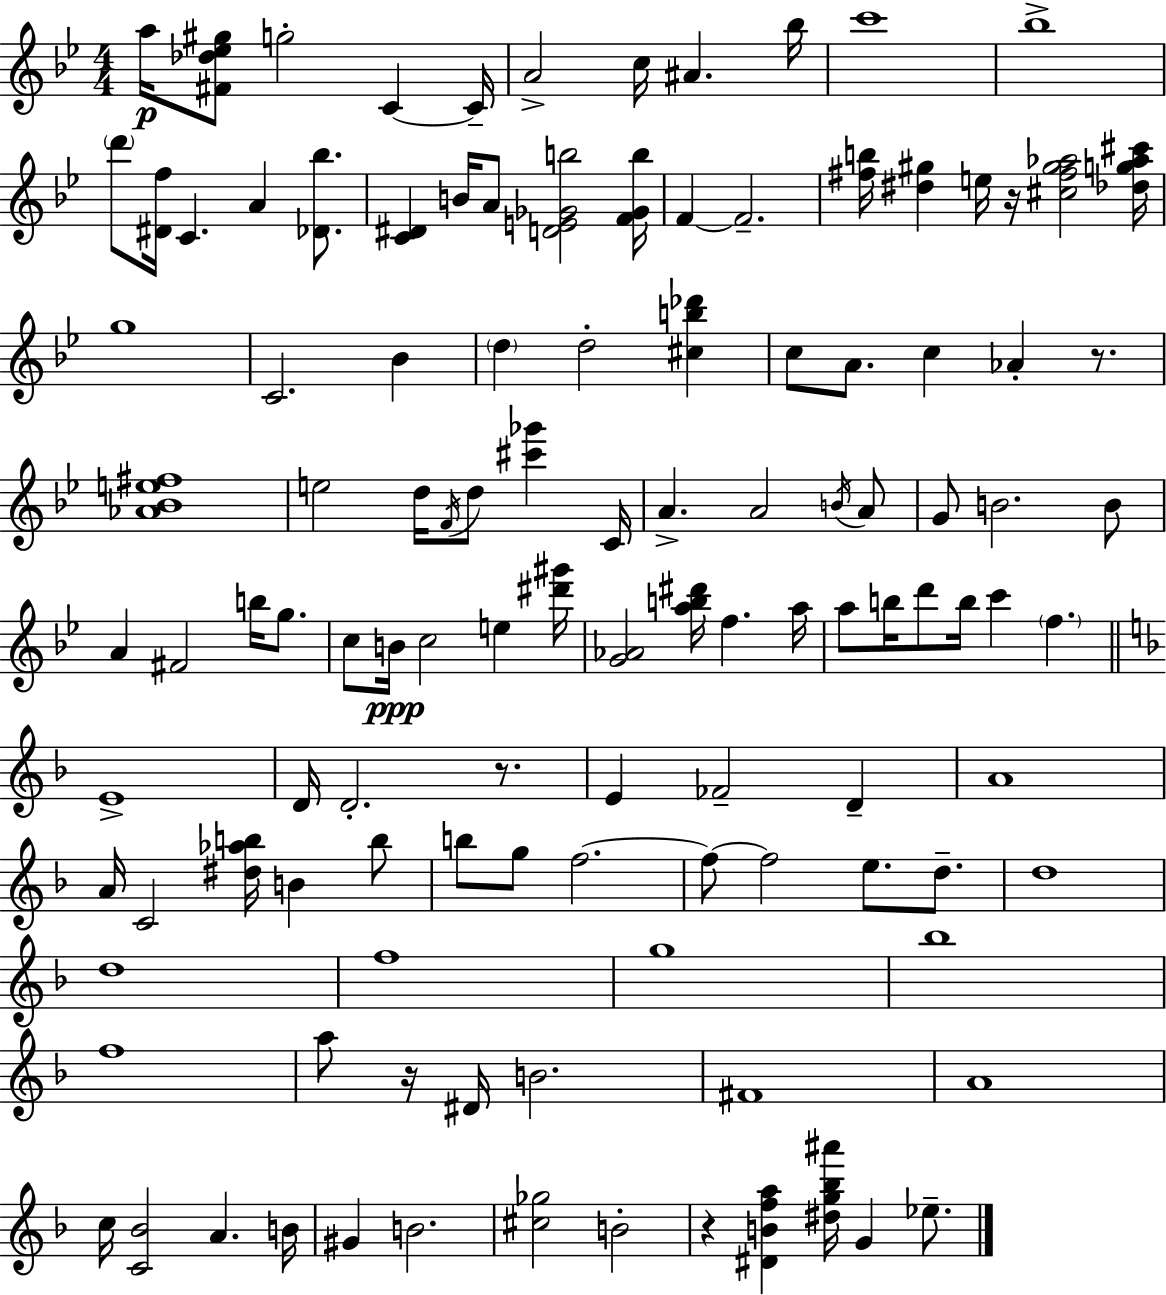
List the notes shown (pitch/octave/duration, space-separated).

A5/s [F#4,Db5,Eb5,G#5]/e G5/h C4/q C4/s A4/h C5/s A#4/q. Bb5/s C6/w Bb5/w D6/e [D#4,F5]/s C4/q. A4/q [Db4,Bb5]/e. [C4,D#4]/q B4/s A4/e [D4,E4,Gb4,B5]/h [F4,Gb4,B5]/s F4/q F4/h. [F#5,B5]/s [D#5,G#5]/q E5/s R/s [C#5,F#5,G#5,Ab5]/h [Db5,G5,Ab5,C#6]/s G5/w C4/h. Bb4/q D5/q D5/h [C#5,B5,Db6]/q C5/e A4/e. C5/q Ab4/q R/e. [Ab4,Bb4,E5,F#5]/w E5/h D5/s {F4/s} D5/e [C#6,Gb6]/q C4/s A4/q. A4/h {B4/s} A4/e G4/e B4/h. B4/e A4/q F#4/h B5/s G5/e. C5/e B4/s C5/h E5/q [D#6,G#6]/s [G4,Ab4]/h [A5,B5,D#6]/s F5/q. A5/s A5/e B5/s D6/e B5/s C6/q F5/q. E4/w D4/s D4/h. R/e. E4/q Fb4/h D4/q A4/w A4/s C4/h [D#5,Ab5,B5]/s B4/q B5/e B5/e G5/e F5/h. F5/e F5/h E5/e. D5/e. D5/w D5/w F5/w G5/w Bb5/w F5/w A5/e R/s D#4/s B4/h. F#4/w A4/w C5/s [C4,Bb4]/h A4/q. B4/s G#4/q B4/h. [C#5,Gb5]/h B4/h R/q [D#4,B4,F5,A5]/q [D#5,G5,Bb5,A#6]/s G4/q Eb5/e.